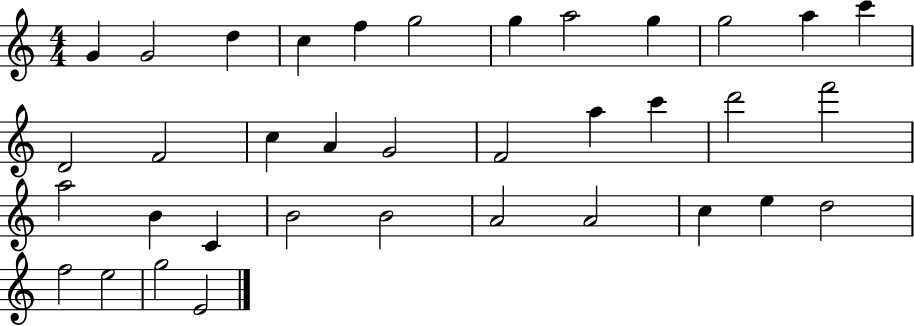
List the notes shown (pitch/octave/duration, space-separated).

G4/q G4/h D5/q C5/q F5/q G5/h G5/q A5/h G5/q G5/h A5/q C6/q D4/h F4/h C5/q A4/q G4/h F4/h A5/q C6/q D6/h F6/h A5/h B4/q C4/q B4/h B4/h A4/h A4/h C5/q E5/q D5/h F5/h E5/h G5/h E4/h